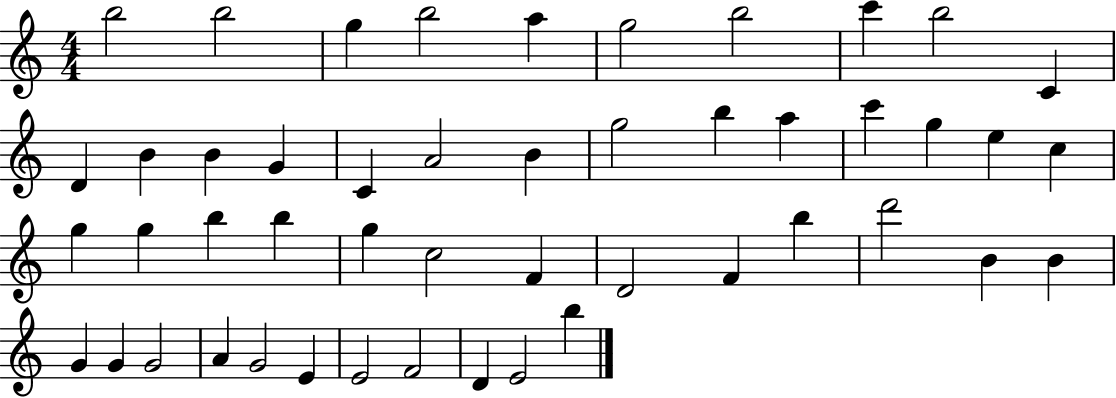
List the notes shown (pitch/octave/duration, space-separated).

B5/h B5/h G5/q B5/h A5/q G5/h B5/h C6/q B5/h C4/q D4/q B4/q B4/q G4/q C4/q A4/h B4/q G5/h B5/q A5/q C6/q G5/q E5/q C5/q G5/q G5/q B5/q B5/q G5/q C5/h F4/q D4/h F4/q B5/q D6/h B4/q B4/q G4/q G4/q G4/h A4/q G4/h E4/q E4/h F4/h D4/q E4/h B5/q